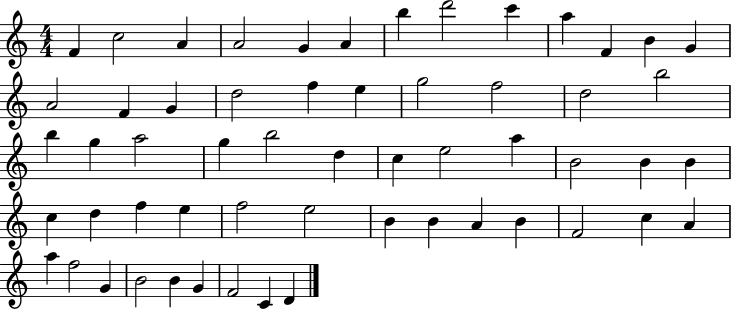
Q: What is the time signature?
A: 4/4